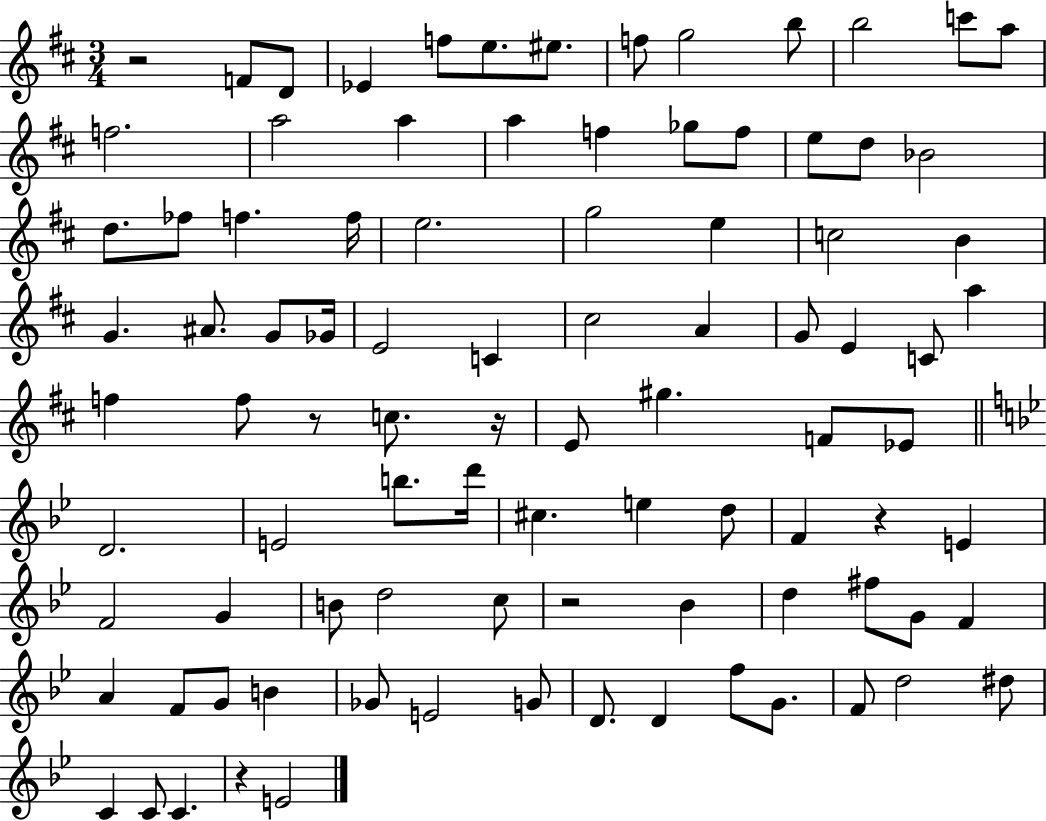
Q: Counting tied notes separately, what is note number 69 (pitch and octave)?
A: F4